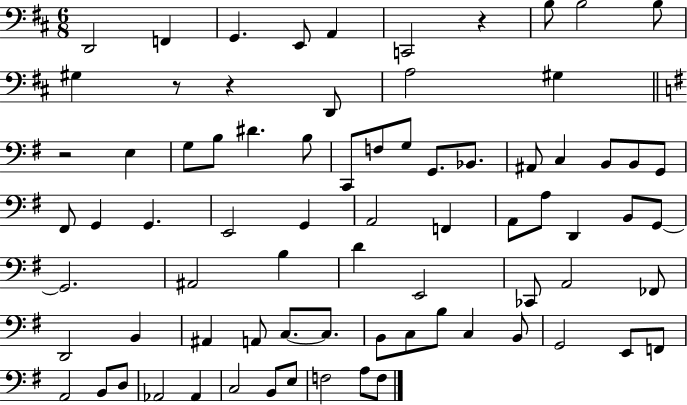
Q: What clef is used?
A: bass